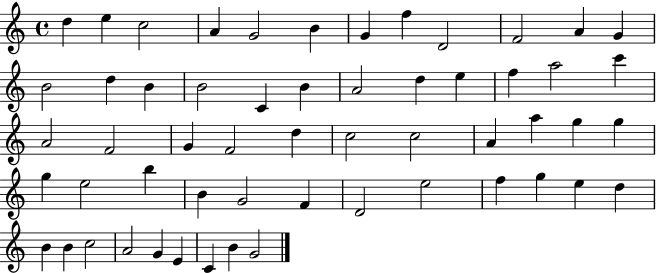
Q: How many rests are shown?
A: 0